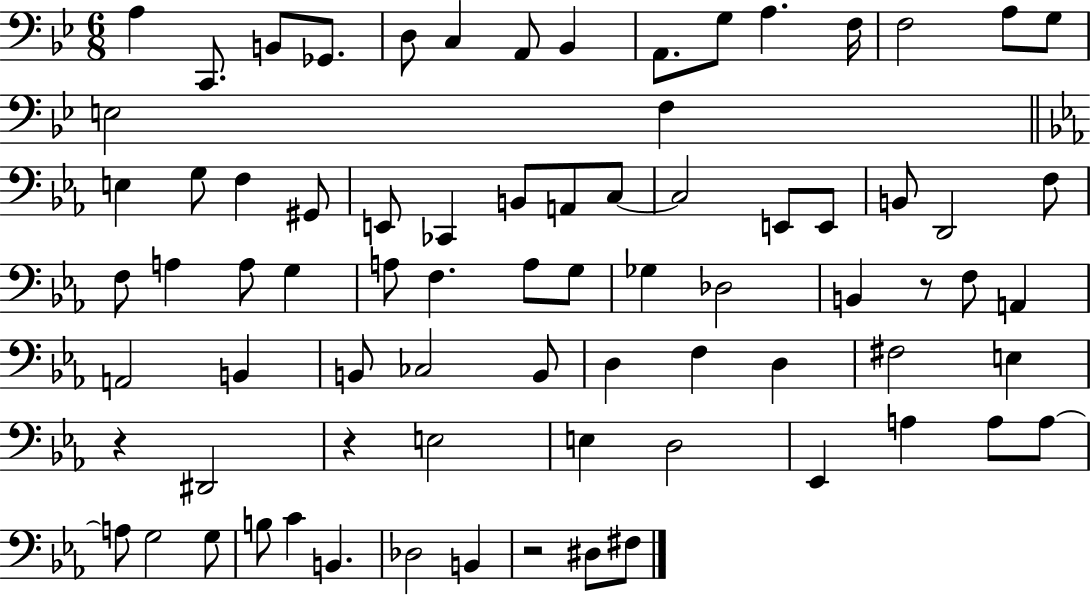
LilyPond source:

{
  \clef bass
  \numericTimeSignature
  \time 6/8
  \key bes \major
  a4 c,8. b,8 ges,8. | d8 c4 a,8 bes,4 | a,8. g8 a4. f16 | f2 a8 g8 | \break e2 f4 | \bar "||" \break \key ees \major e4 g8 f4 gis,8 | e,8 ces,4 b,8 a,8 c8~ | c2 e,8 e,8 | b,8 d,2 f8 | \break f8 a4 a8 g4 | a8 f4. a8 g8 | ges4 des2 | b,4 r8 f8 a,4 | \break a,2 b,4 | b,8 ces2 b,8 | d4 f4 d4 | fis2 e4 | \break r4 dis,2 | r4 e2 | e4 d2 | ees,4 a4 a8 a8~ | \break a8 g2 g8 | b8 c'4 b,4. | des2 b,4 | r2 dis8 fis8 | \break \bar "|."
}